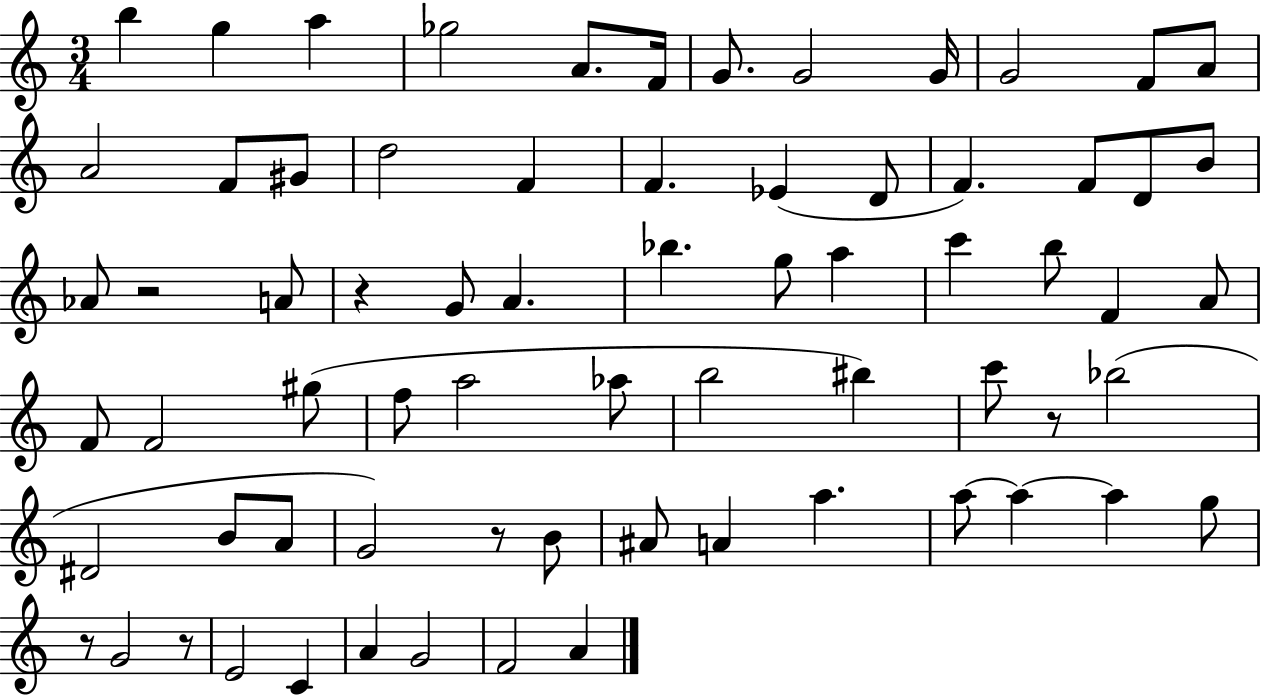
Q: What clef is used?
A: treble